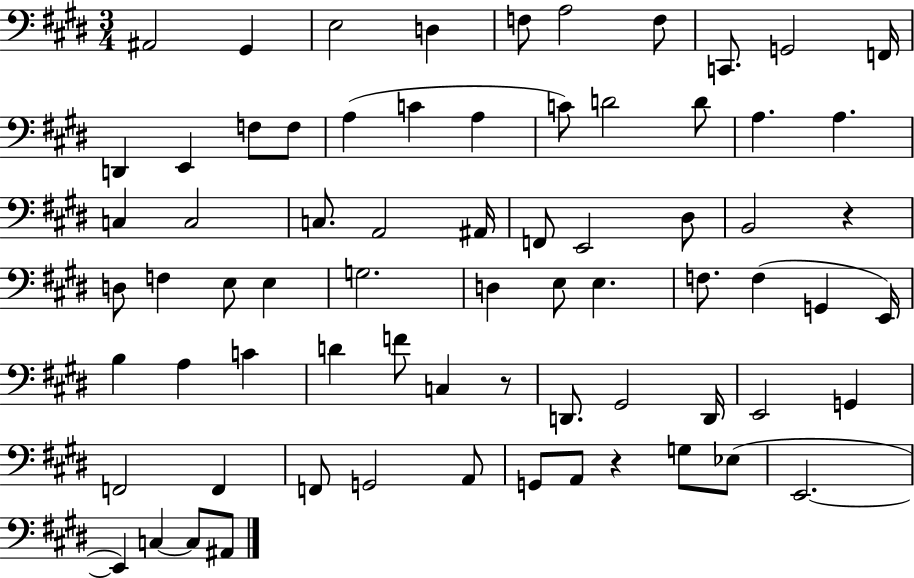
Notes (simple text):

A#2/h G#2/q E3/h D3/q F3/e A3/h F3/e C2/e. G2/h F2/s D2/q E2/q F3/e F3/e A3/q C4/q A3/q C4/e D4/h D4/e A3/q. A3/q. C3/q C3/h C3/e. A2/h A#2/s F2/e E2/h D#3/e B2/h R/q D3/e F3/q E3/e E3/q G3/h. D3/q E3/e E3/q. F3/e. F3/q G2/q E2/s B3/q A3/q C4/q D4/q F4/e C3/q R/e D2/e. G#2/h D2/s E2/h G2/q F2/h F2/q F2/e G2/h A2/e G2/e A2/e R/q G3/e Eb3/e E2/h. E2/q C3/q C3/e A#2/e